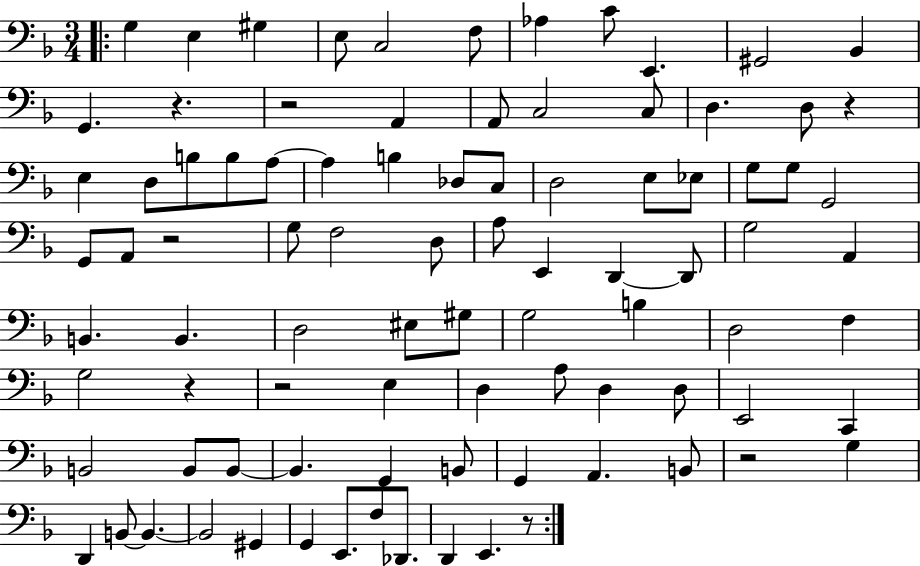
G3/q E3/q G#3/q E3/e C3/h F3/e Ab3/q C4/e E2/q. G#2/h Bb2/q G2/q. R/q. R/h A2/q A2/e C3/h C3/e D3/q. D3/e R/q E3/q D3/e B3/e B3/e A3/e A3/q B3/q Db3/e C3/e D3/h E3/e Eb3/e G3/e G3/e G2/h G2/e A2/e R/h G3/e F3/h D3/e A3/e E2/q D2/q D2/e G3/h A2/q B2/q. B2/q. D3/h E#3/e G#3/e G3/h B3/q D3/h F3/q G3/h R/q R/h E3/q D3/q A3/e D3/q D3/e E2/h C2/q B2/h B2/e B2/e B2/q. G2/q B2/e G2/q A2/q. B2/e R/h G3/q D2/q B2/e B2/q. B2/h G#2/q G2/q E2/e. F3/e Db2/e. D2/q E2/q. R/e